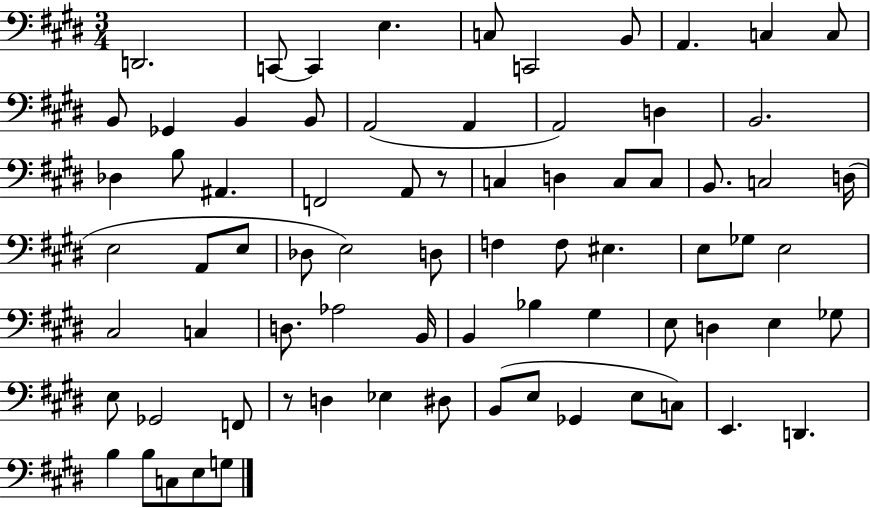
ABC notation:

X:1
T:
M:3/4
L:1/8
K:E clef=bass
=D,,6 | =C,,- =C,,2 E,3 | =C, =C,,4 B,, | A,,3 =C,2 =C, |
B,, _G,,2 B,,2 B,, | (A,,4 A,,2 | A,,4) =D,2 | B,,6 |
_D,2 B, ^A,,3 | =F,,4 A,, z | =C,2 =D,2 =C, =C, | B,,3/2 =C,4 (=D,/2 |
E,4 A,, E, | _D, E,4) =D, | =F,2 =F, ^E,3 | E, _G, E,4 |
C,4 =C,2 | =D,3/2 _A,4 B,,/2 | B,,2 _B,2 G,2 | E, =D,2 E,2 _G, |
E, _G,,4 =F,, | z =D,2 _E,2 ^D, | (B,, E, _G,,2 E, =C,) | E,,3 =D,,3 |
B,2 B, =C, E, =G, |]